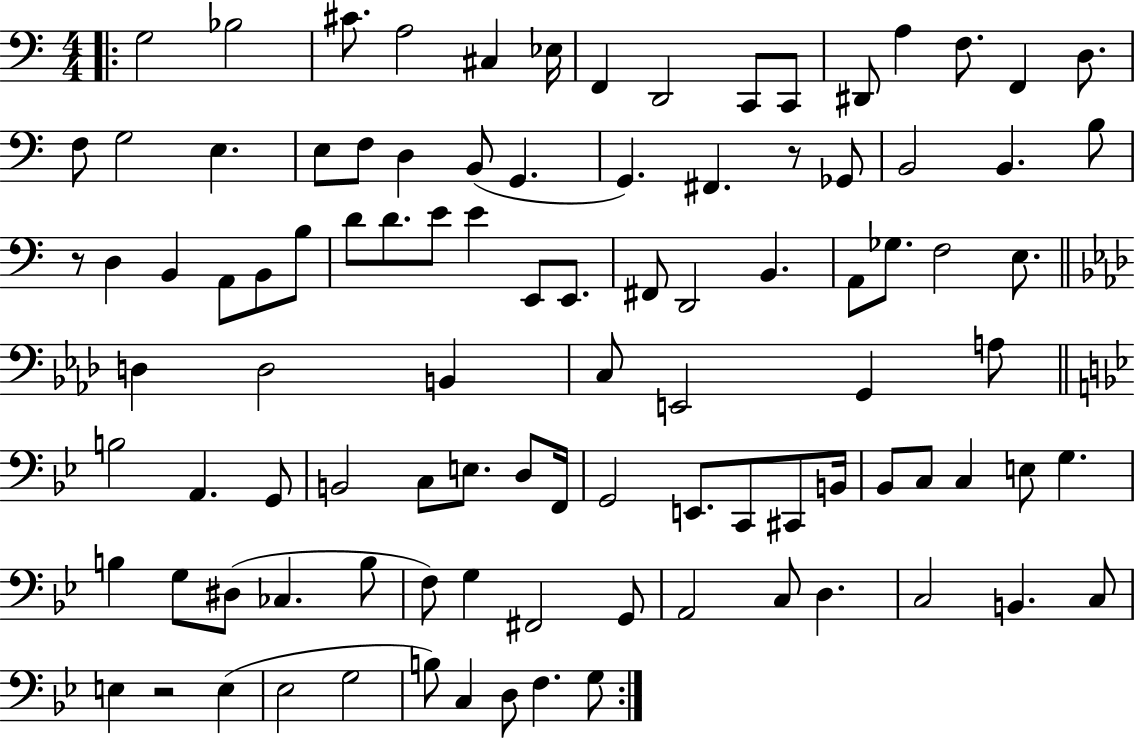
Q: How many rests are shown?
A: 3